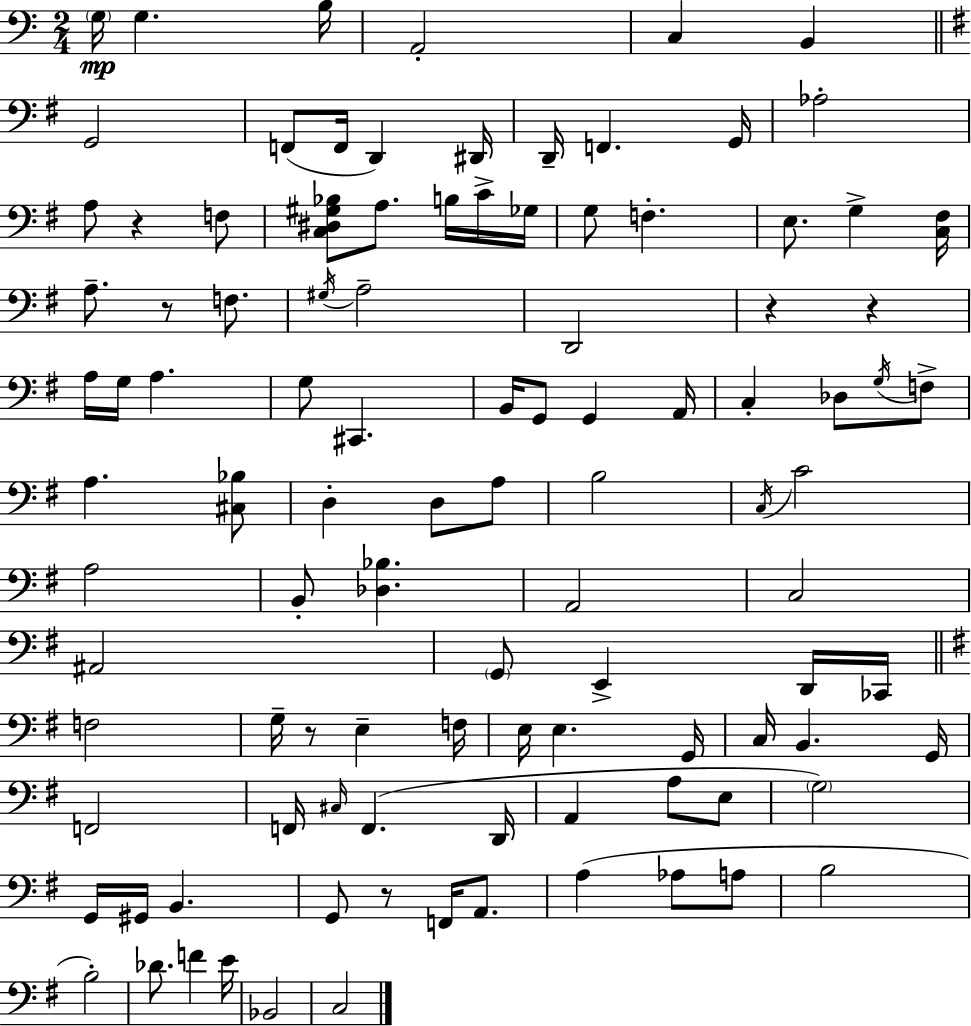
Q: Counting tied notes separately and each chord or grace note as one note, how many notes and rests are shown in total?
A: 104